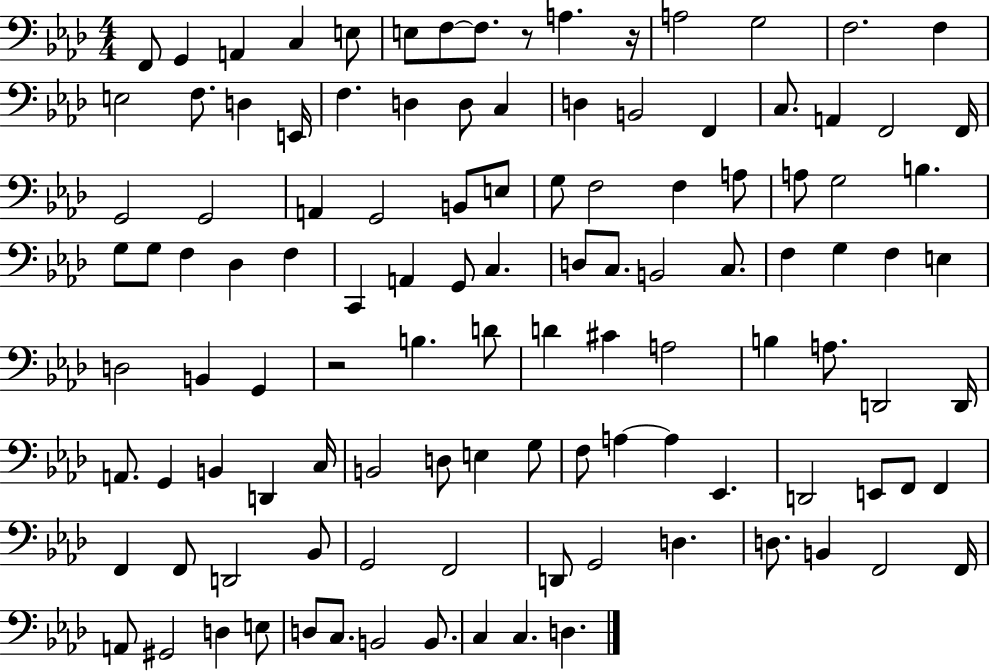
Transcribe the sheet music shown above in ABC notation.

X:1
T:
M:4/4
L:1/8
K:Ab clef=bass
F,, G,,2 =A,,2 C,2 =E, | =E, F,- F,3/2 z =A,3 z/2 | =A,4 G,4 | F,6 F,2 |
=E,4 F,3/2 =D,2 =E,,/2 | F,3 =D,2 =D, C,2 | =D,2 =B,,4 F,,2 | C,3/2 =A,,2 F,,4 F,,/2 |
G,,4 G,,4 | =A,,2 G,,4 =B,, =E, | G, F,4 F,2 =A, | =A, G,4 =B,3 |
G, G, F,2 D,2 F,2 | C,,2 =A,,2 G,, C,3 | =D, C,3/2 =B,,4 C,3/2 | F,2 G,2 F,2 =E,2 |
=D,4 =B,,2 G,,2 | z4 =B,3 =D | =D2 ^C2 =A,4 | =B,2 =A,3/2 =D,,4 =D,,/2 |
=A,,3/2 G,,2 =B,,2 =D,,2 C,/2 | =B,,4 =D, =E,2 G, | F, =A,2- =A,2 E,,3 | =D,,4 =E,, F,, F,,2 |
F,,2 F,, =D,,4 B,, | G,,4 F,,4 | =D,, G,,4 =D,3 | =D,3/2 =B,,2 F,,4 F,,/2 |
=A,, ^G,,4 =D,2 =E, | =D, C,3/2 =B,,4 =B,,3/2 | C,2 C,3 =D,3 |]